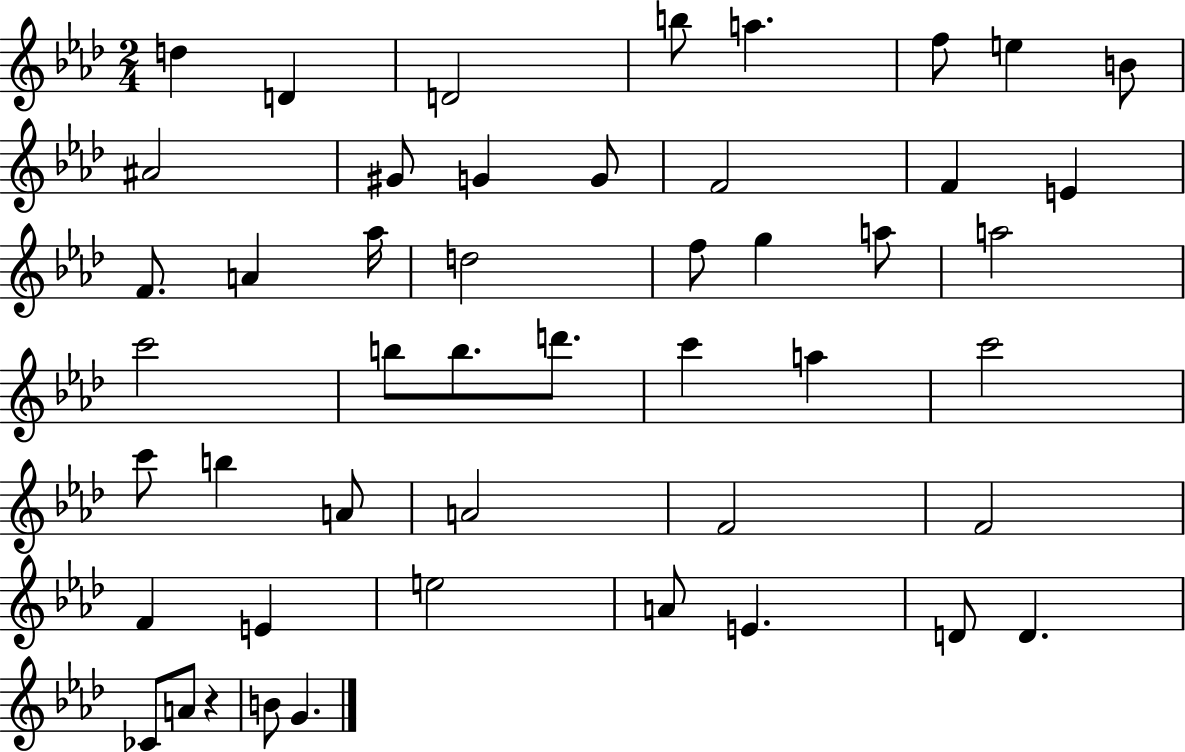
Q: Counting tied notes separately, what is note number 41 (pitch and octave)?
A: E4